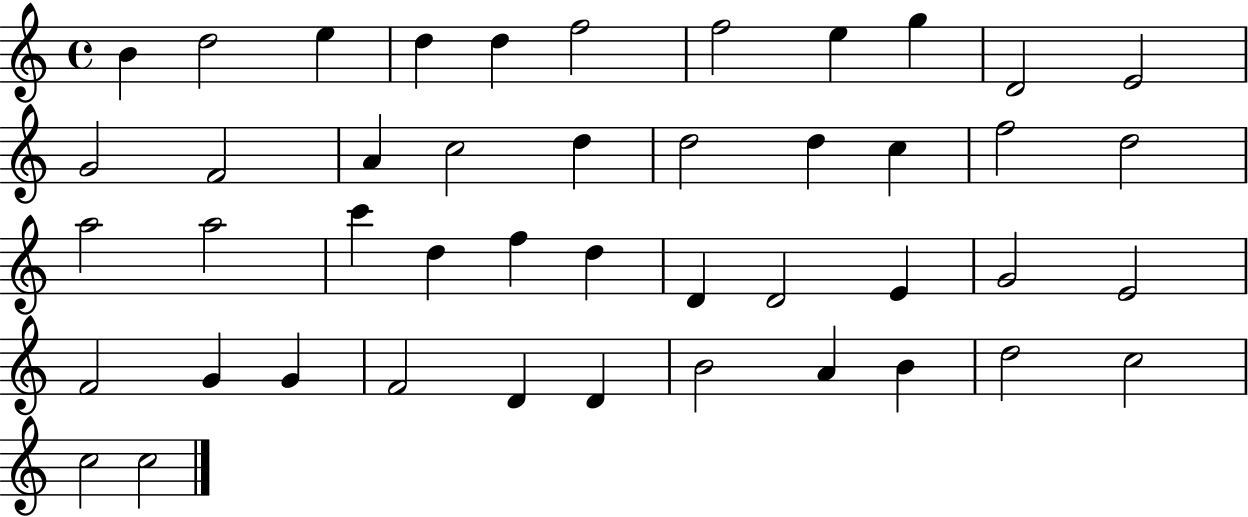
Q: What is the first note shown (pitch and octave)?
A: B4